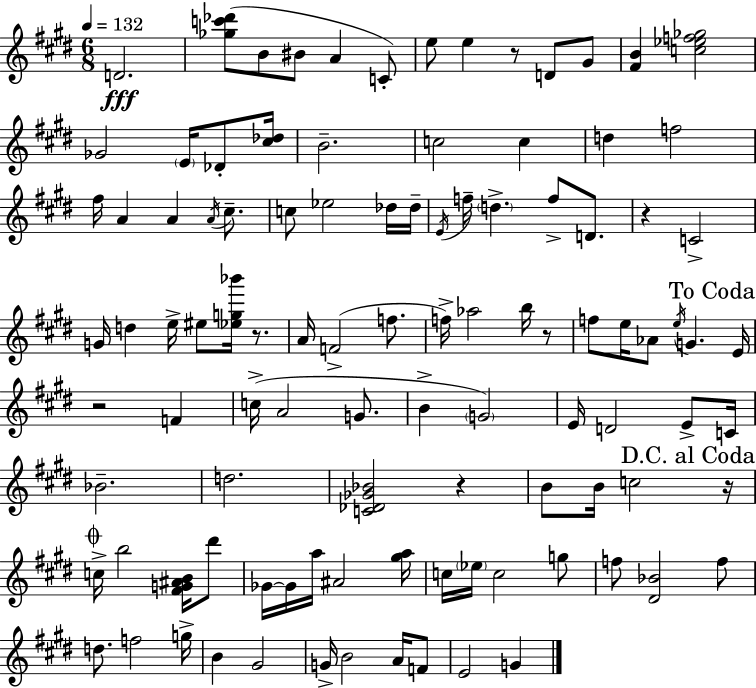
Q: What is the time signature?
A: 6/8